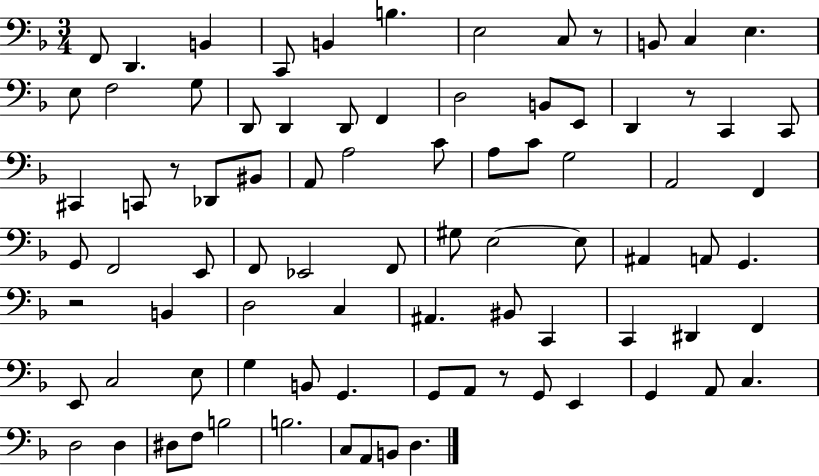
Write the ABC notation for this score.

X:1
T:
M:3/4
L:1/8
K:F clef=bass
F,, D,,3 =B,,2 | C,, =B,,2 =B,3 | E,4 C, z | =B,, C,2 E,3 |
E, F,4 G, | D,, D,,2 D,, F,,2 | D,4 =B,, E,, | D,,2 z C,,2 C,, |
^C,,2 =C,, z _D,, ^B,, | A,, A,4 C | A, C G,4 | A,,4 F,,2 |
G,, F,,4 E,, | F,, _E,,4 F,, | ^G, E,4- E, | ^A,,2 =A,, G,,3 |
z4 =B,,2 | D,4 C,2 | ^A,,3 ^B,, C,,2 | C,,2 ^D,,2 F,,2 |
E,, C,4 E, | G,2 =B,, G,,3 | G,, A,, z G,, E,,2 | G,,2 A,, C,3 |
D,4 D,2 | ^D, F, =B,4 | =B,6 | C, A,, =B,, D,3 |]